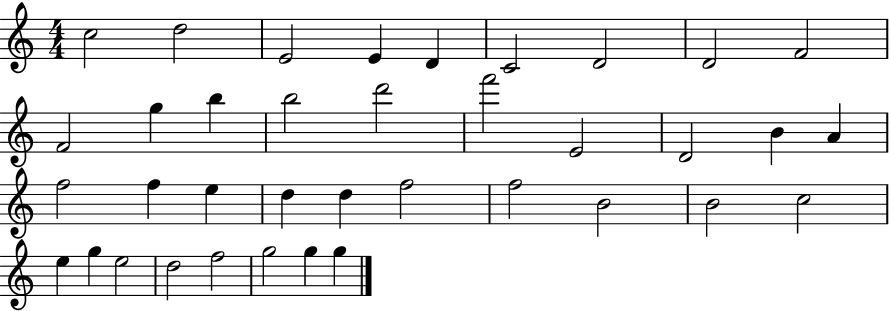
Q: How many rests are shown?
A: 0